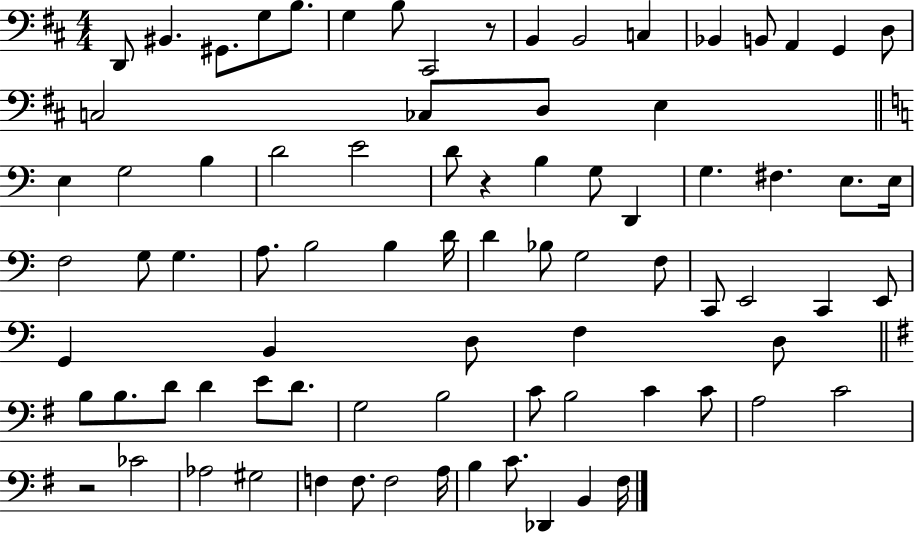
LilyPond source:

{
  \clef bass
  \numericTimeSignature
  \time 4/4
  \key d \major
  d,8 bis,4. gis,8. g8 b8. | g4 b8 cis,2 r8 | b,4 b,2 c4 | bes,4 b,8 a,4 g,4 d8 | \break c2 ces8 d8 e4 | \bar "||" \break \key c \major e4 g2 b4 | d'2 e'2 | d'8 r4 b4 g8 d,4 | g4. fis4. e8. e16 | \break f2 g8 g4. | a8. b2 b4 d'16 | d'4 bes8 g2 f8 | c,8 e,2 c,4 e,8 | \break g,4 b,4 d8 f4 d8 | \bar "||" \break \key g \major b8 b8. d'8 d'4 e'8 d'8. | g2 b2 | c'8 b2 c'4 c'8 | a2 c'2 | \break r2 ces'2 | aes2 gis2 | f4 f8. f2 a16 | b4 c'8. des,4 b,4 fis16 | \break \bar "|."
}